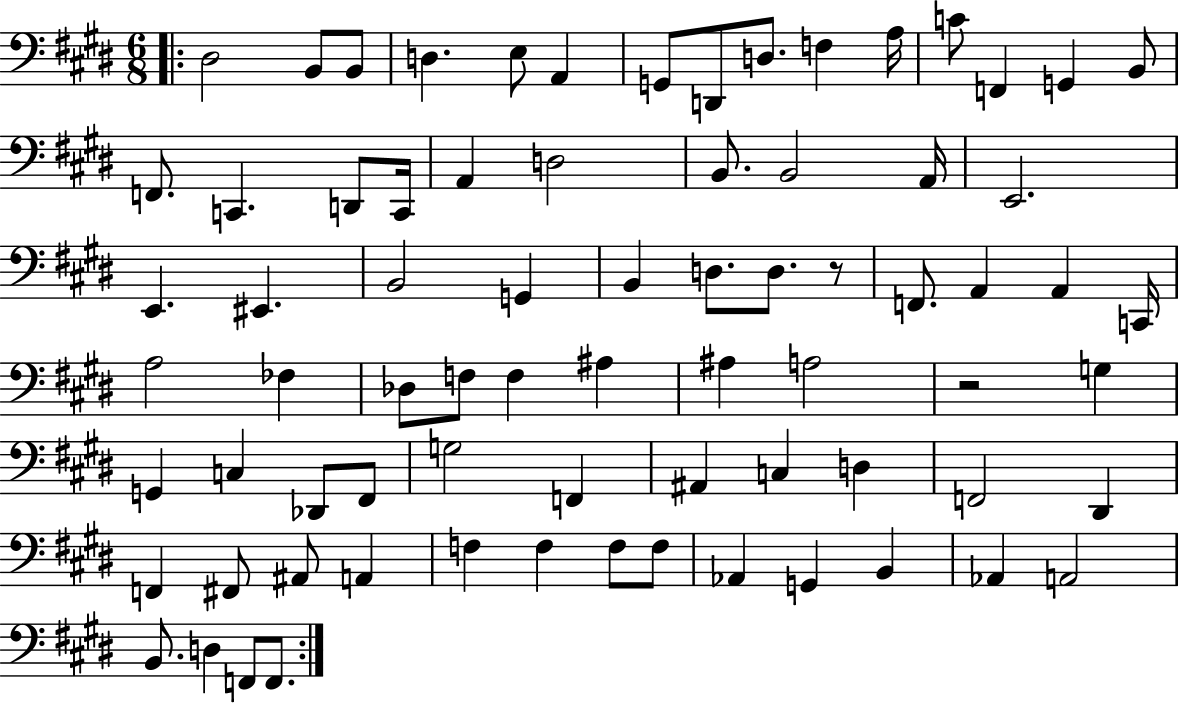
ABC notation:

X:1
T:
M:6/8
L:1/8
K:E clef=bass
|: D,4 B,, B,, | =D,3 E, A,,2 | =G,, =D,, =D,3/2 =F,2 A,/2 | =C =F,,2 =G,,2 B,, |
=F,,3/2 =C,,3 =D,, =C,,/2 | A,,2 =D,4 | B,,3/2 B,,4 A,,/2 | E,,6 |
E,,3 ^E,,3 | B,,4 =G,,2 | B,,2 =D,3/2 =D,3/2 z | =F,,3/2 A,,2 A,,2 =C,,/2 |
A,4 _F,2 | _D, =F, =F,2 ^A,2 | ^A,2 =A,4 | z4 =G,2 |
=G,,2 =C,2 _D,, F,, | =G,4 =F,,2 | ^A,,2 =C,2 =D,2 | =F,,4 D,,2 |
=F,,2 ^F,, ^A,, =A,,2 | =F,2 =F,2 =F, =F, | _A,,2 =G,,2 B,,2 | _A,,2 =A,,4 |
B,,3/2 =D,2 =F,, =F,,3/2 :|